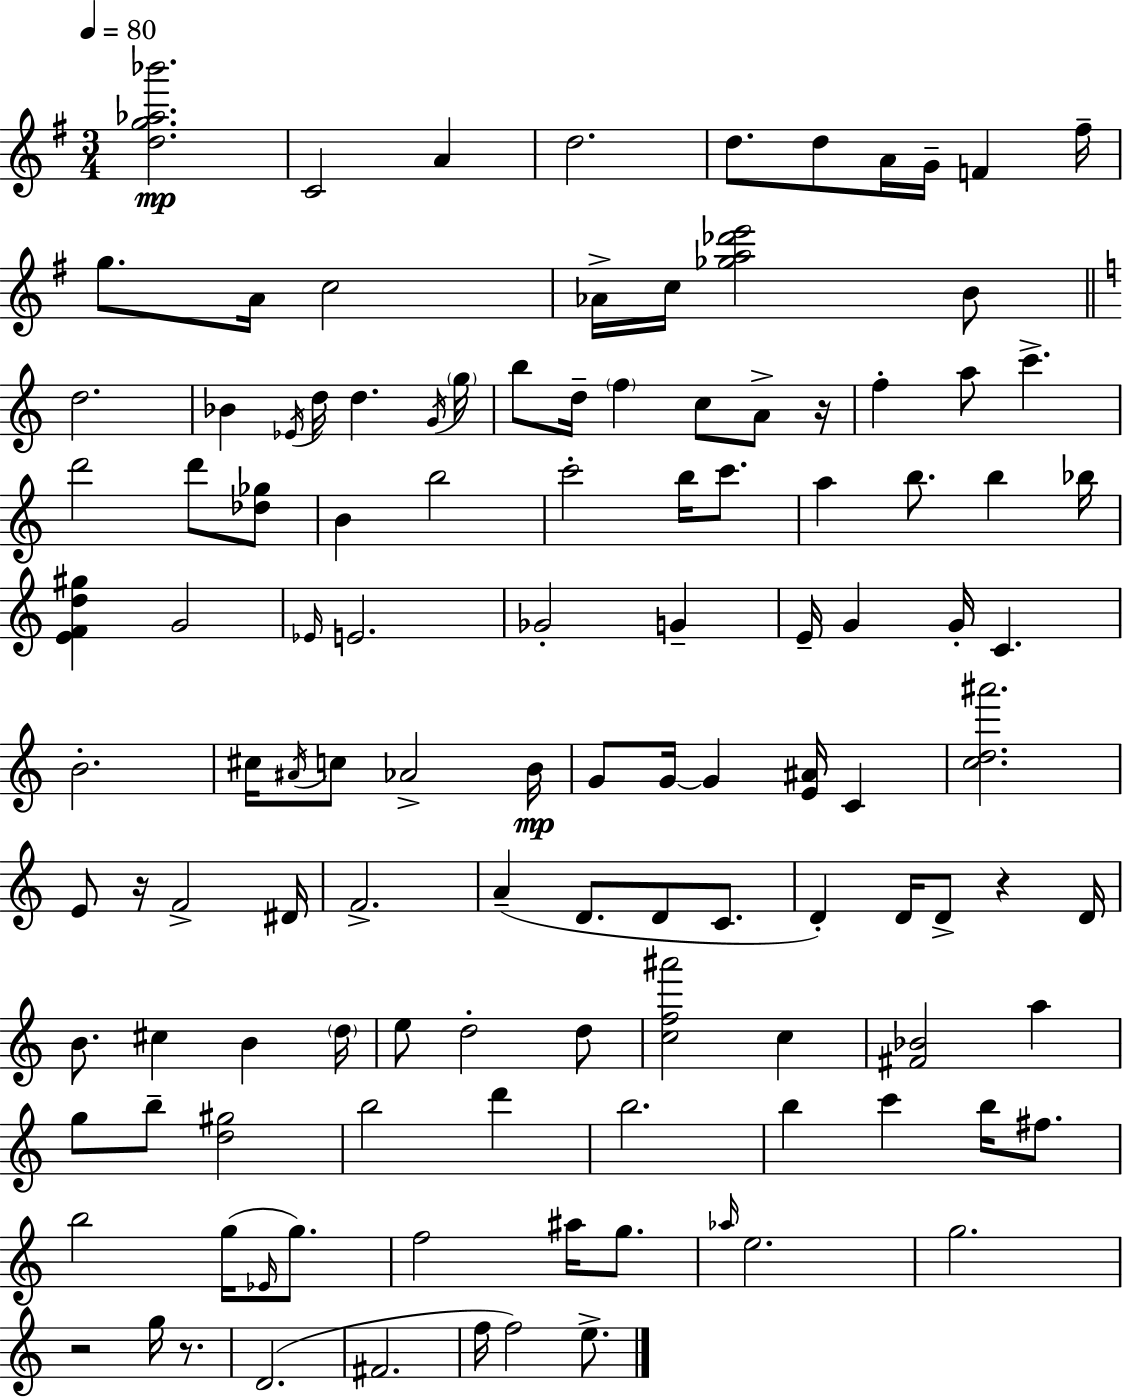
[D5,G5,Ab5,Bb6]/h. C4/h A4/q D5/h. D5/e. D5/e A4/s G4/s F4/q F#5/s G5/e. A4/s C5/h Ab4/s C5/s [Gb5,A5,Db6,E6]/h B4/e D5/h. Bb4/q {Eb4/s} D5/s D5/q. {G4/s} G5/s B5/e D5/s F5/q C5/e A4/e R/s F5/q A5/e C6/q. D6/h D6/e [Db5,Gb5]/e B4/q B5/h C6/h B5/s C6/e. A5/q B5/e. B5/q Bb5/s [E4,F4,D5,G#5]/q G4/h {Eb4/s} E4/h. Gb4/h G4/q E4/s G4/q G4/s C4/q. B4/h. C#5/s {A#4/s} C5/e Ab4/h B4/s G4/e G4/s G4/q [E4,A#4]/s C4/q [C5,D5,A#6]/h. E4/e R/s F4/h D#4/s F4/h. A4/q D4/e. D4/e C4/e. D4/q D4/s D4/e R/q D4/s B4/e. C#5/q B4/q D5/s E5/e D5/h D5/e [C5,F5,A#6]/h C5/q [F#4,Bb4]/h A5/q G5/e B5/e [D5,G#5]/h B5/h D6/q B5/h. B5/q C6/q B5/s F#5/e. B5/h G5/s {Eb4/s} G5/e. F5/h A#5/s G5/e. {Ab5/s} E5/h. G5/h. R/h G5/s R/e. D4/h. F#4/h. F5/s F5/h E5/e.